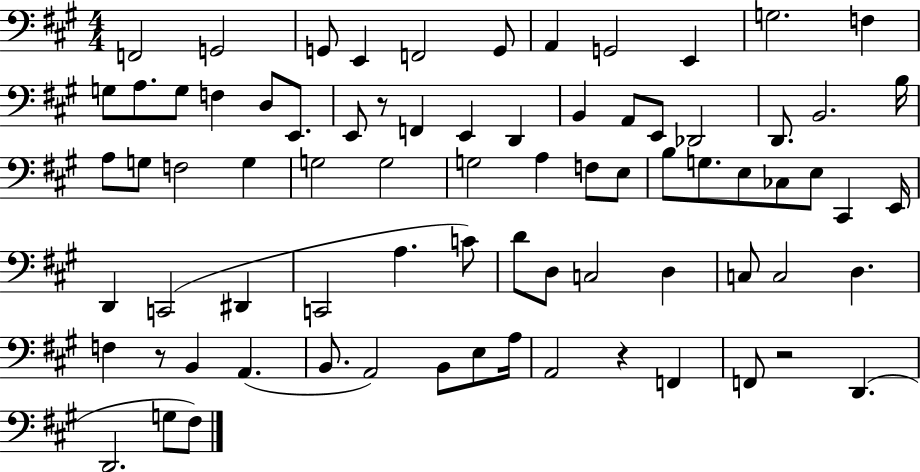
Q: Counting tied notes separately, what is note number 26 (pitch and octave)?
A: D2